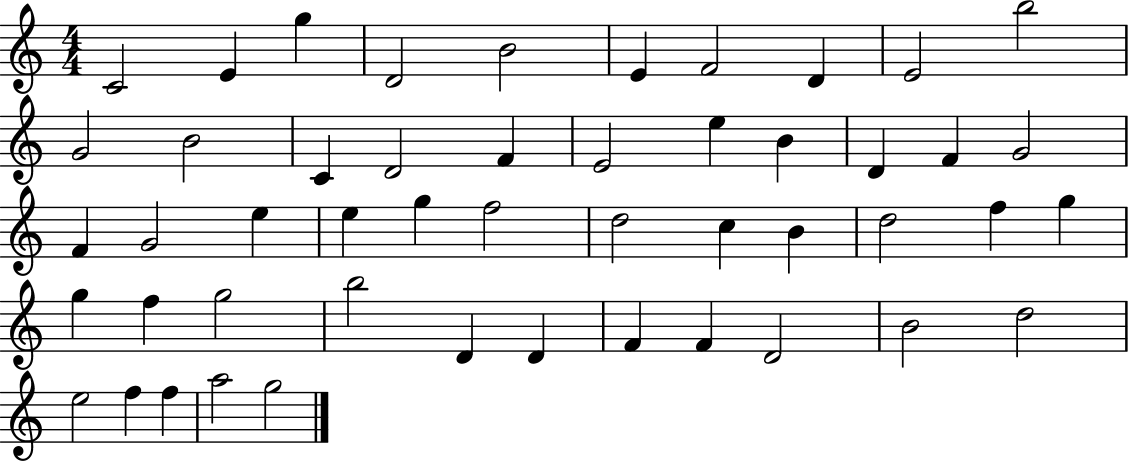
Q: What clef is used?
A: treble